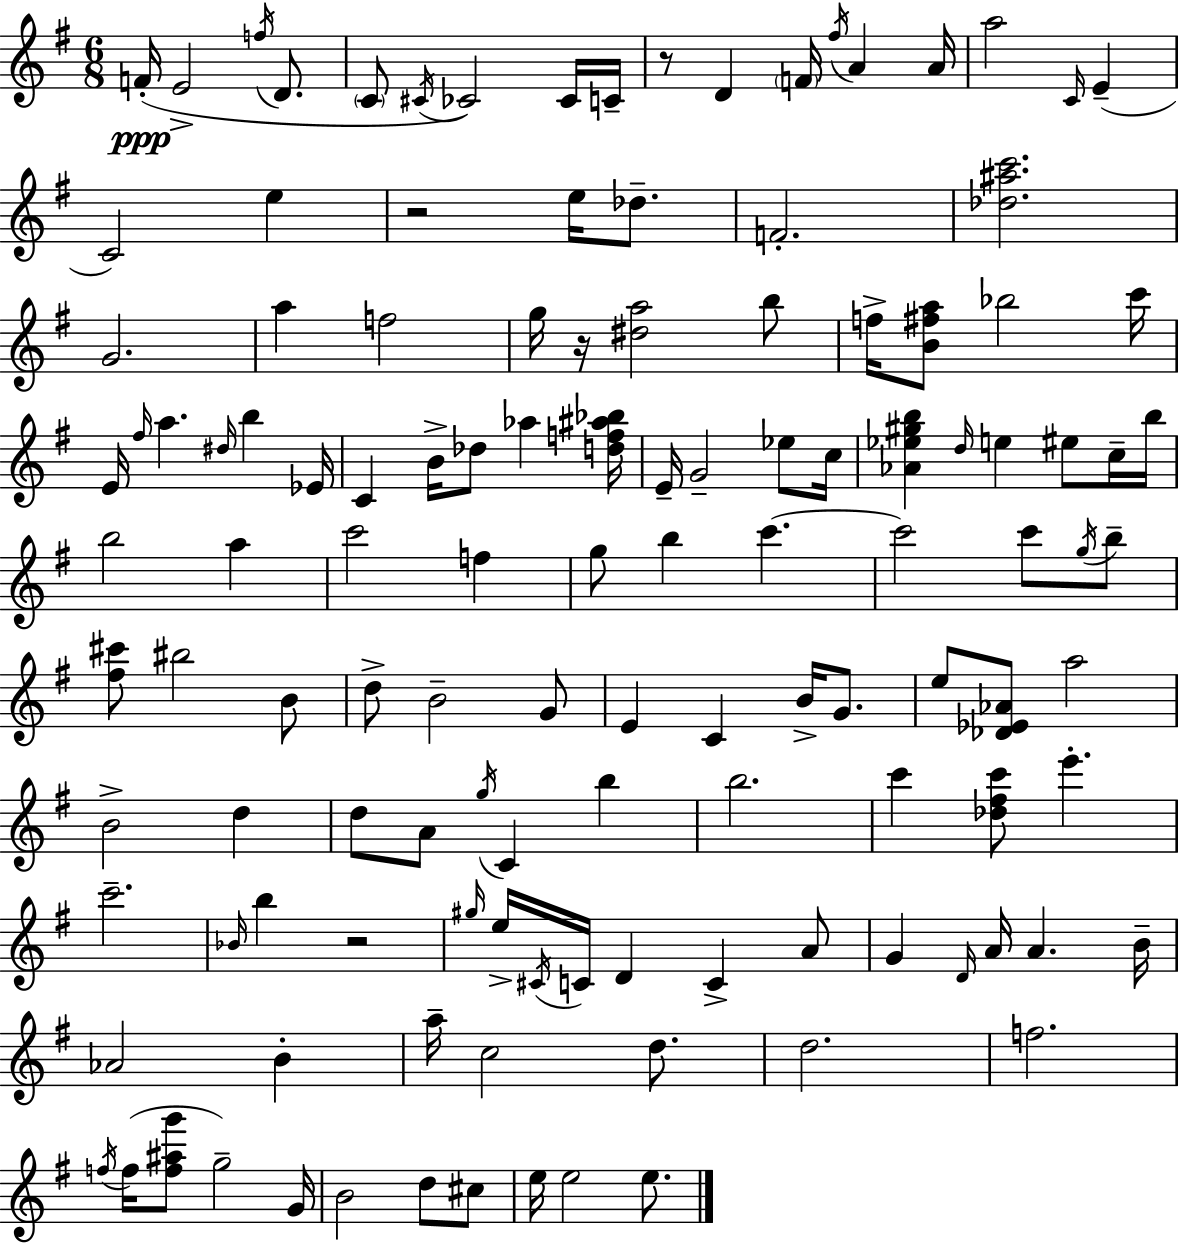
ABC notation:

X:1
T:
M:6/8
L:1/8
K:G
(!ppp!.=F/2 !accent!E4 {/=f/2} D3/2 | C {/^C/2} _C4) _C/2 !tenuto!=C/2 | z D2 =F/2 {/^f/2} A2 A/2 | a4 {C/2} (!tenuto!E2 |
C4) e2 | z4 e/2 !tenuto!_d3/2 | .=F6 | [_d^ac']6 |
G6 | a2 =f4 | g/2 z/2 [^da]4 b | !accent!=f/2 [B^fa] _b4 c'/2 |
E/2 {f/2} a3 {^d/2} b2 _E/2 | C2 !accent!B/2 _d _a2 [=d=f^a_b]/2 | !tenuto!E/2 !tenuto!G4 _e c/2 | [_A_e^gb]2 {d/2} =e2 ^e !tenuto!c/2 b/2 |
b4 a2 | c'4 =f2 | g b2 c'3- | c'4 c' {/g/2} !tenuto!b |
[f^c'] ^b4 =B | !accent!d !tenuto!B4 G | E2 C2 !accent!B/2 G3/2 | e [_D_E_A] =a4 |
!accent!B4 d2 | d A {/g/2} C2 b2 | b6 | c'2 [_dfc'] .e'3 |
!tenuto!c'6 | {_B/2} =b2 z4 | {^g/2} !accent!e/2 {/^C/2} =C/2 D2 !accent!=C2 A | G2 {D/2} A/2 A3 !tenuto!B/2 |
_A4 .B2 | !tenuto!a/2 c4 d3/2 | d6 | =f6 |
{/=f/2} (=f/2 [=f^ag'] !tenuto!g4) G/2 | B4 d ^c | e/2 e4 e3/2 |]